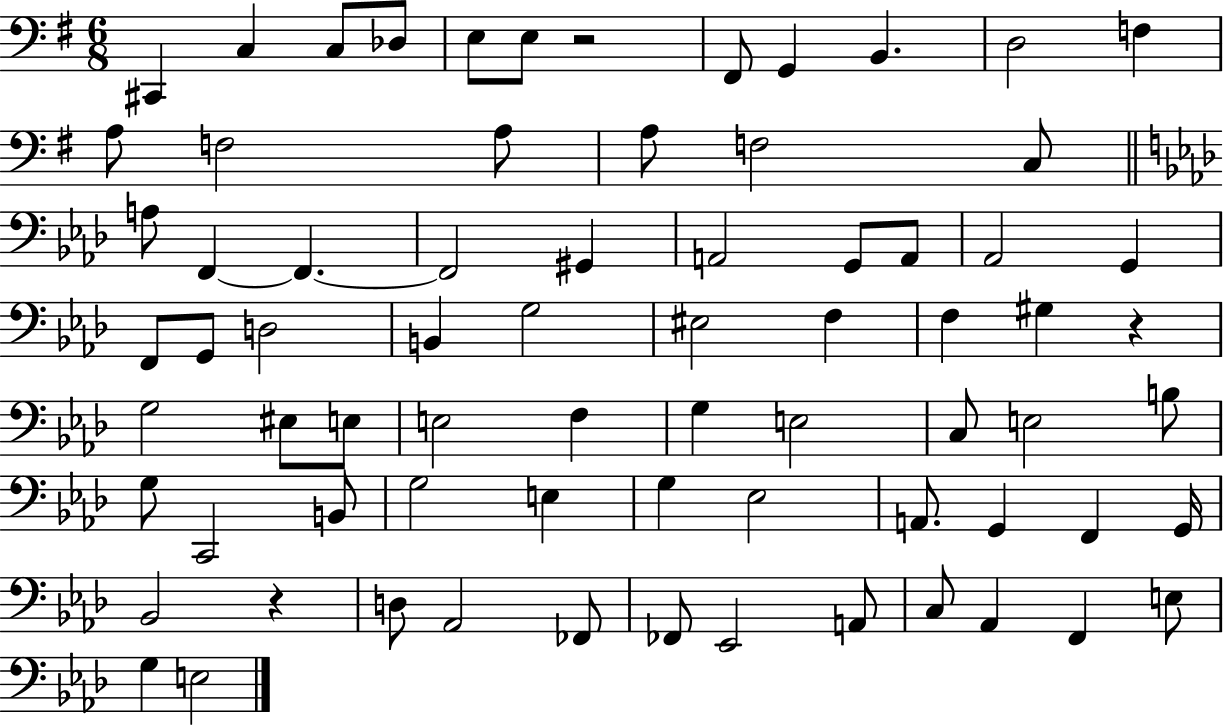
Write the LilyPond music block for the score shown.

{
  \clef bass
  \numericTimeSignature
  \time 6/8
  \key g \major
  cis,4 c4 c8 des8 | e8 e8 r2 | fis,8 g,4 b,4. | d2 f4 | \break a8 f2 a8 | a8 f2 c8 | \bar "||" \break \key aes \major a8 f,4~ f,4.~ | f,2 gis,4 | a,2 g,8 a,8 | aes,2 g,4 | \break f,8 g,8 d2 | b,4 g2 | eis2 f4 | f4 gis4 r4 | \break g2 eis8 e8 | e2 f4 | g4 e2 | c8 e2 b8 | \break g8 c,2 b,8 | g2 e4 | g4 ees2 | a,8. g,4 f,4 g,16 | \break bes,2 r4 | d8 aes,2 fes,8 | fes,8 ees,2 a,8 | c8 aes,4 f,4 e8 | \break g4 e2 | \bar "|."
}